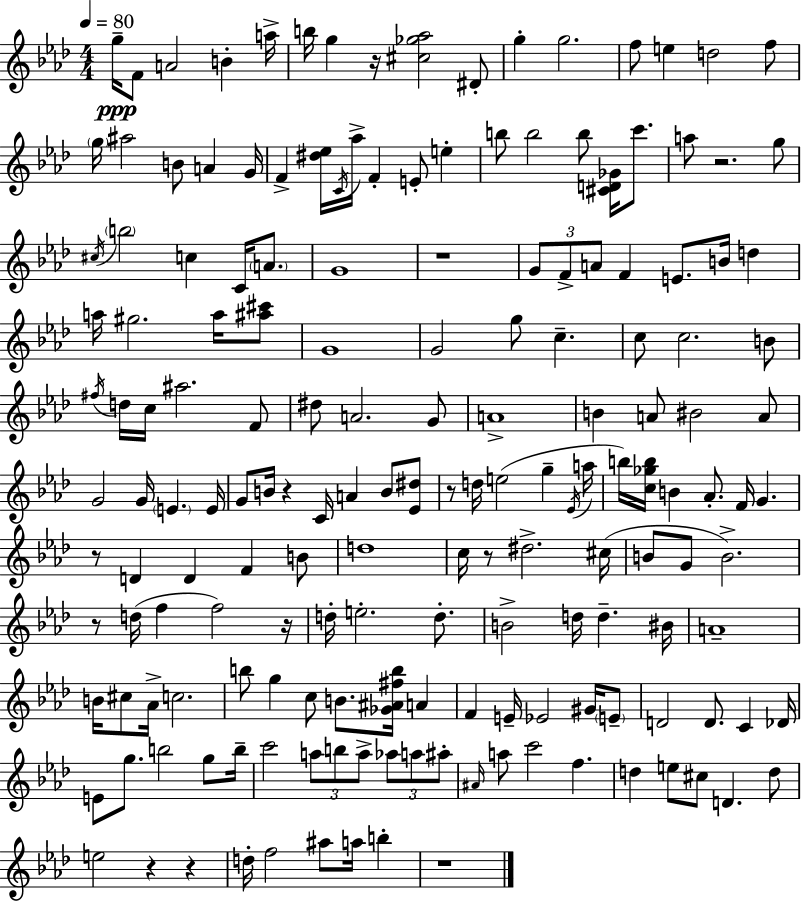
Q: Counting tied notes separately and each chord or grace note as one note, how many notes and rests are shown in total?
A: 172